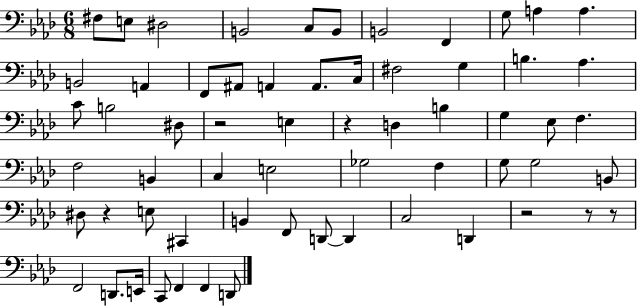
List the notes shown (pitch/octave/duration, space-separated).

F#3/e E3/e D#3/h B2/h C3/e B2/e B2/h F2/q G3/e A3/q A3/q. B2/h A2/q F2/e A#2/e A2/q A2/e. C3/s F#3/h G3/q B3/q. Ab3/q. C4/e B3/h D#3/e R/h E3/q R/q D3/q B3/q G3/q Eb3/e F3/q. F3/h B2/q C3/q E3/h Gb3/h F3/q G3/e G3/h B2/e D#3/e R/q E3/e C#2/q B2/q F2/e D2/e D2/q C3/h D2/q R/h R/e R/e F2/h D2/e. E2/s C2/e F2/q F2/q D2/e